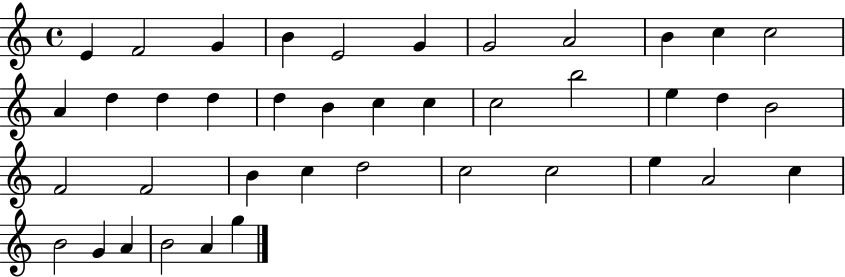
X:1
T:
M:C
L:1/8
K:C
E2 F4 G2 | B2 E4 G2 | G4 A4 | B2 c2 c4 |
A2 d2 d2 d2 | d2 B2 c2 c2 | c4 b4 | e2 d2 B4 |
F4 F4 | B2 c2 d4 | c4 c4 | e2 A4 c2 |
B4 G2 A2 | B4 A2 g2 |]